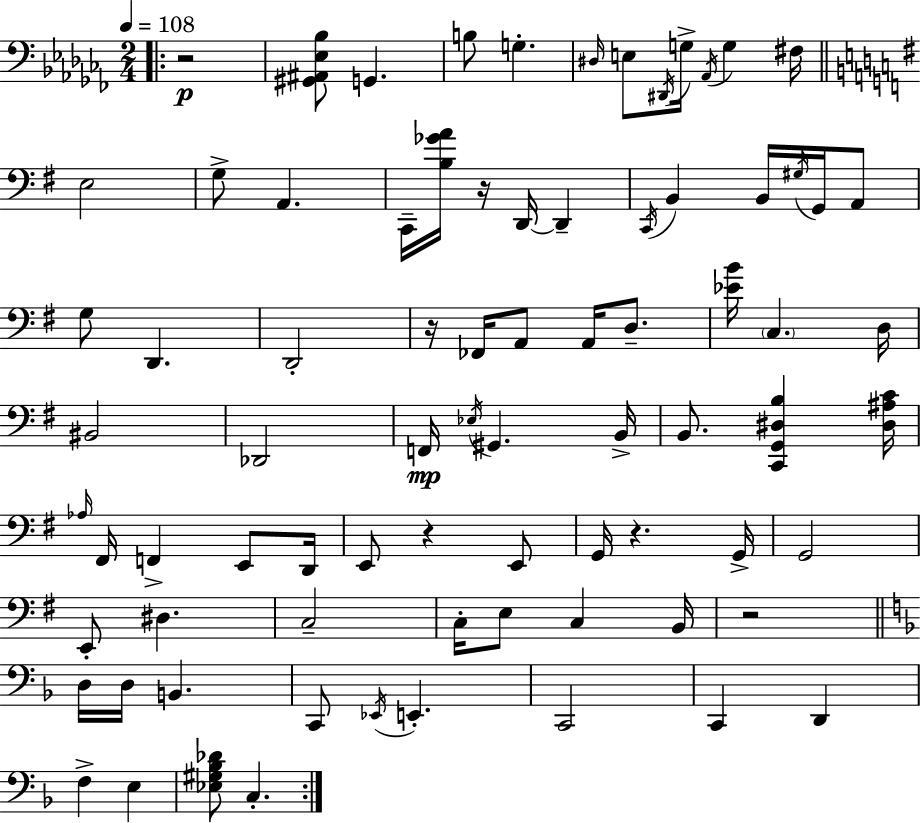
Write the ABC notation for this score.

X:1
T:
M:2/4
L:1/8
Q:1/4=108
K:Abm clef=bass
|: !p!z4 | [^G,,^A,,E,B,] =G,,3 | =B, .=G,3 | {^D,/2} =E, {/^D,,/2} !accent!=G,/2 {/A,,/2} =G,2 ^F,/2 ||
K:G clef=bass
E,4 | !accent!G, A,,3 | !tenuto!C,,/2 [B,_GA]/2 z/2 D,,/2- !tenuto!D,,2 | {/C,,/2} B,,2 B,,/2 {/^G,/2} =G,,/2 A,, |
G, D,,3 | .D,,4 | z/2 _F,,/2 A,, A,,/2 !tenuto!D,3/2 | [_EB]/2 C,3 D,/2 |
^B,,4 | _D,,4 | !mp!=F,,/2 {/_E,/2} ^G,,3 !accent!B,,/2 | B,,3/2 [C,,G,,^D,B,]2 [^D,^A,C]/2 |
{_A,/2} F,,/2 !accent!=F,,2 E,, D,,/2 | E,, z2 E,, | G,,/2 z3 !accent!G,,/2 | G,,4 |
.E,, ^D,3 | !tenuto!C,4 | .C,/2 E, C,2 B,,/2 | z4 ||
K:F clef=bass
D,/2 D,/2 =B,,3 | C,, {/_E,,/2} .=E,,3 | C,,4 | C,,2 D,,2 |
!accent!F,2 E,2 | [_E,^G,B,_D] .C,3 :|